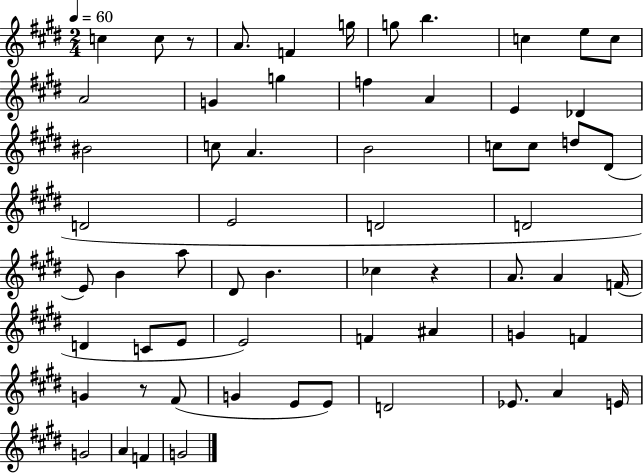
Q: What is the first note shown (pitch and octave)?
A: C5